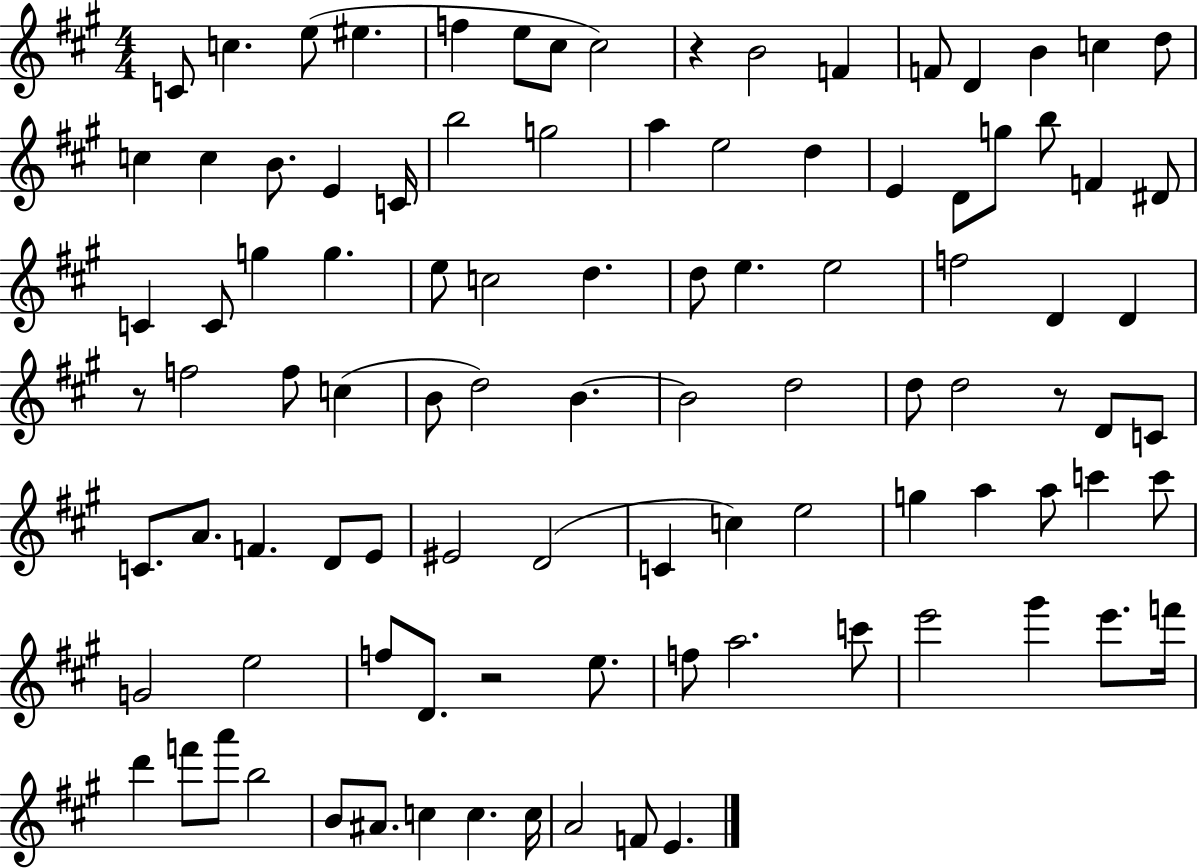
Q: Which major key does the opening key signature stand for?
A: A major